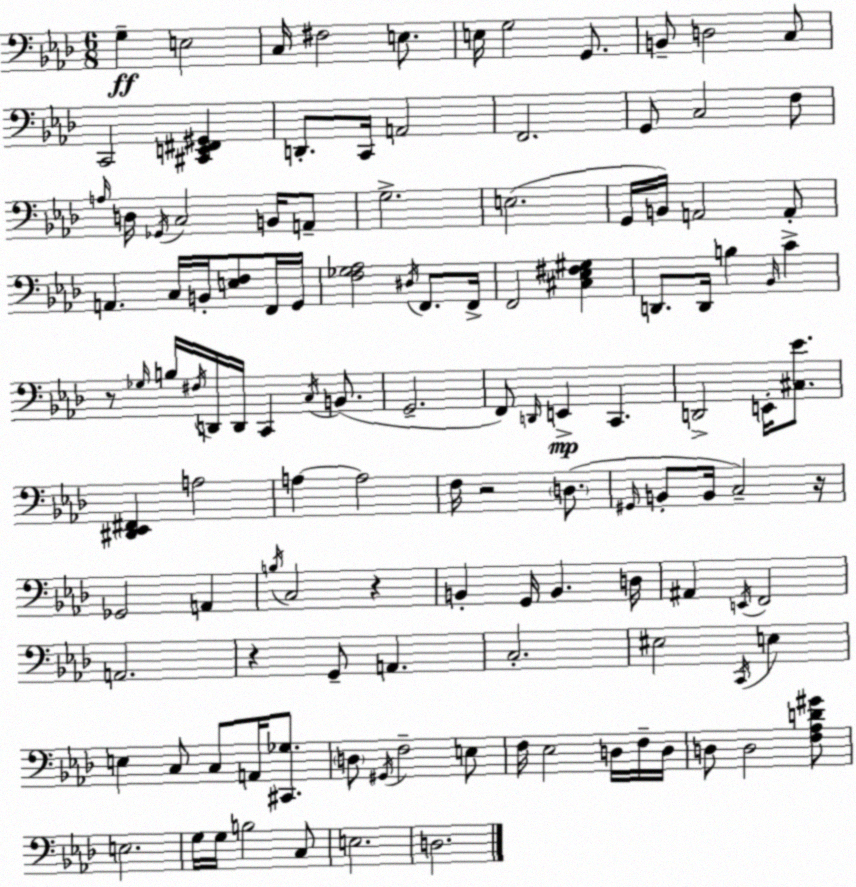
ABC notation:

X:1
T:
M:6/8
L:1/8
K:Fm clef=bass
!ff!!tenuto!G,2 =E,4 | C,/2 ^F,4 =E,3/2 | =E,/2 G,4 G,,3/2 | !tenuto!=B,, =D,4 C, |
C,,4 [^C,,=E,,^F,,^G,,]2 | .=D,,3/2 C,,/2 =A,,4 | F,,6 | G,, C,4 F, |
{=A,/2} =D,/2 {/_G,,/2} C,4 =B,,/2 !tenuto!=A,, | !accent!G,6 | (=E,6 | G,,/2 =B,,/2) =A,,4 .=A,, |
=A,,3 C,/2 .=B,,/2 [=E,F,] F,,/2 G,,/2 | [F,_G,A,]4 {/^D,/2} F,,3/2 !accent!F,,/2 | F,,4 [^C,E,^F,^G,]2 | =D,,3/2 =D,,/2 =B,2 {_B,,/2} !accent!C2 |
z {_G,/2} =B,/2 {/^F,/2} =D,,/2 =D,,/2 C,,2 {/C,/2} (=B,,3/2 | !tenuto!G,,6 | F,,) {=D,,/2} !mp!!accent!=E,,2 C,,3 | !accent!=D,,4 .=E,,/2 [^C,_E]3/2 |
[^D,,E,,^F,,]2 =A,4 | =A,2- =A,4 | F,/2 z4 (=D,3/2 | {^G,,/2} .=B,, =B,,/2 !tenuto!C,4) z/2 |
_G,,4 =A,,2 | {/=B,/2} C,4 z2 | .=B,,2 G,,/2 =B,,3 =D,/2 | ^A,,2 {/=E,,/2} F,,4 |
=A,,6 | z2 !tenuto!G,, =A,,3 | .C,6 | ^E,4 {/C,,/2} =E,2 |
=E,2 C, C, =A,,/2 [^C,,_G,]3/2 | =D, {/^G,,/2} !tenuto!F,4 =E, | F,/2 E,4 =D,/2 !tenuto!F,/2 =D,/2 | =D, =D,4 [F,A,=D^G] |
=E,6 | G,/2 G,/2 =B,4 C, | =E,6 | =D,6 |]